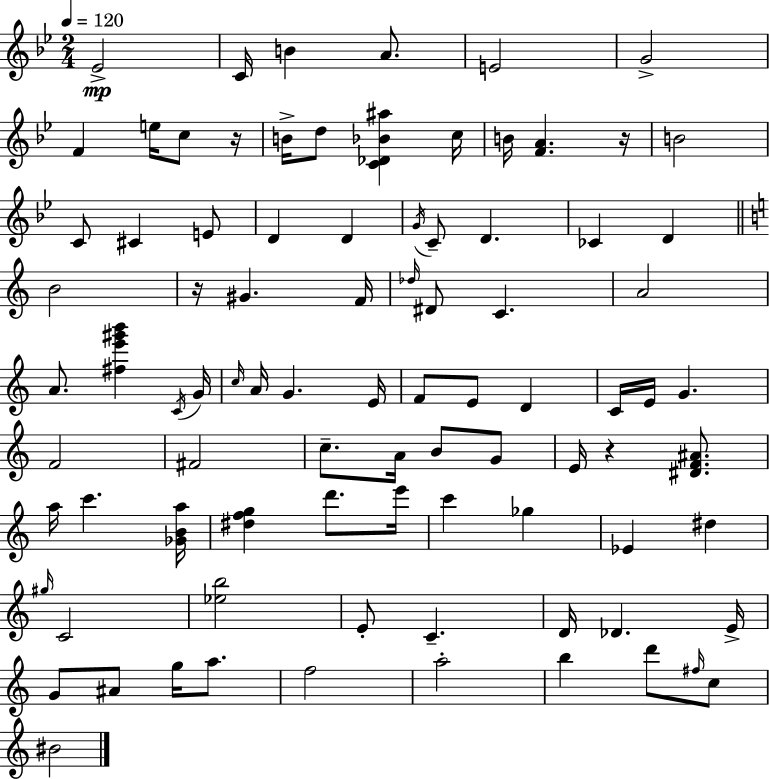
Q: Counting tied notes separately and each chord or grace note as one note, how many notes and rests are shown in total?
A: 88